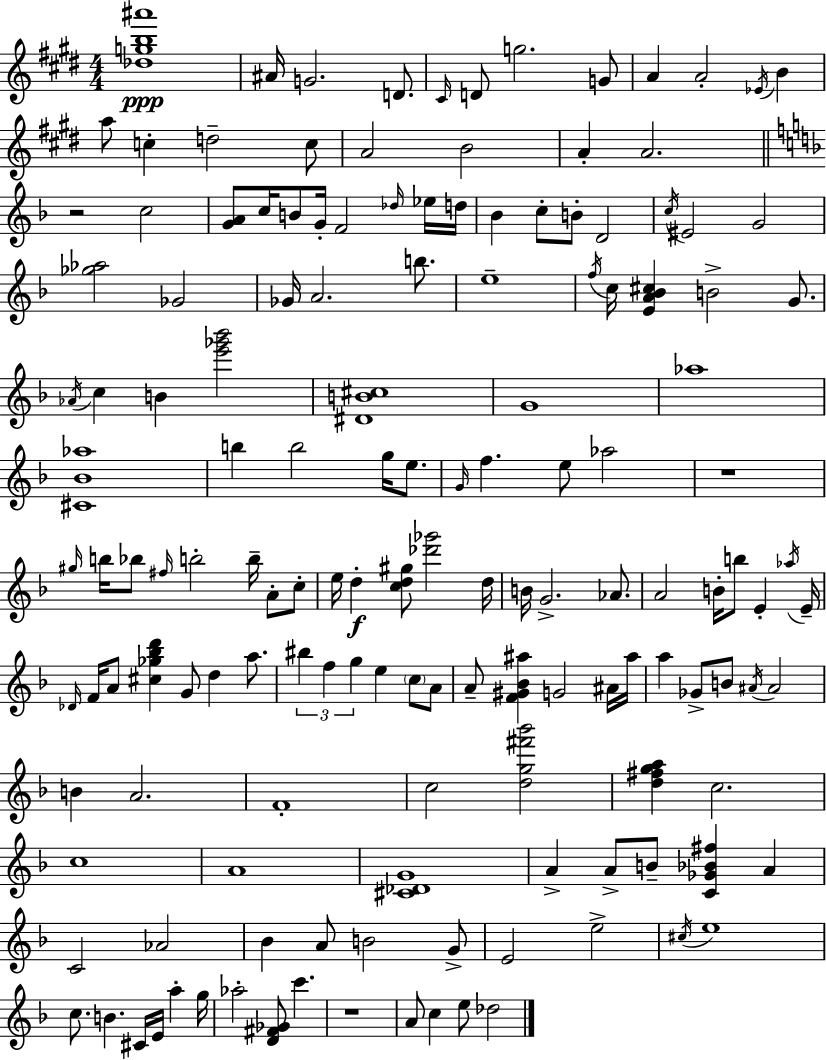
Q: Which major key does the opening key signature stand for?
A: E major